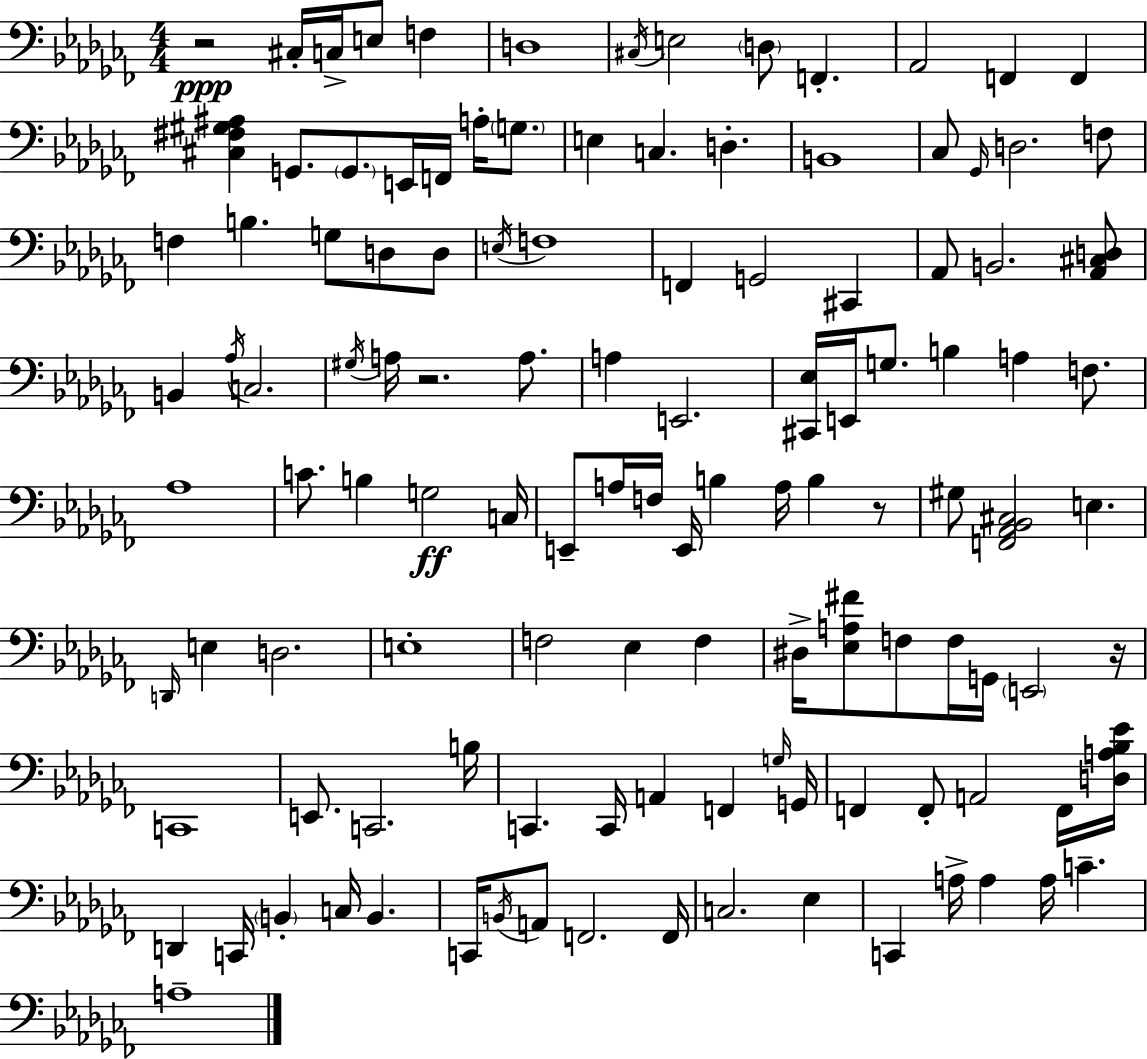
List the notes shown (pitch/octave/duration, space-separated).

R/h C#3/s C3/s E3/e F3/q D3/w {C#3/s} E3/h D3/e F2/q. Ab2/h F2/q F2/q [C#3,F#3,G#3,A#3]/q G2/e. G2/e. E2/s F2/s A3/s G3/e. E3/q C3/q. D3/q. B2/w Cb3/e {Gb2/s} D3/h. F3/e F3/q B3/q. G3/e D3/e D3/e {E3/s} F3/w F2/q G2/h C#2/q Ab2/e B2/h. [Ab2,C#3,D3]/e B2/q {Ab3/s} C3/h. {G#3/s} A3/s R/h. A3/e. A3/q E2/h. [C#2,Eb3]/s E2/s G3/e. B3/q A3/q F3/e. Ab3/w C4/e. B3/q G3/h C3/s E2/e A3/s F3/s E2/s B3/q A3/s B3/q R/e G#3/e [F2,Ab2,Bb2,C#3]/h E3/q. {D2/s} E3/q D3/h. E3/w F3/h Eb3/q F3/q D#3/s [Eb3,A3,F#4]/e F3/e F3/s G2/s E2/h R/s C2/w E2/e. C2/h. B3/s C2/q. C2/s A2/q F2/q {G3/s} G2/s F2/q F2/e A2/h F2/s [D3,A3,Bb3,Eb4]/s D2/q C2/s B2/q C3/s B2/q. C2/s {B2/s} A2/e F2/h. F2/s C3/h. Eb3/q C2/q A3/s A3/q A3/s C4/q. A3/w